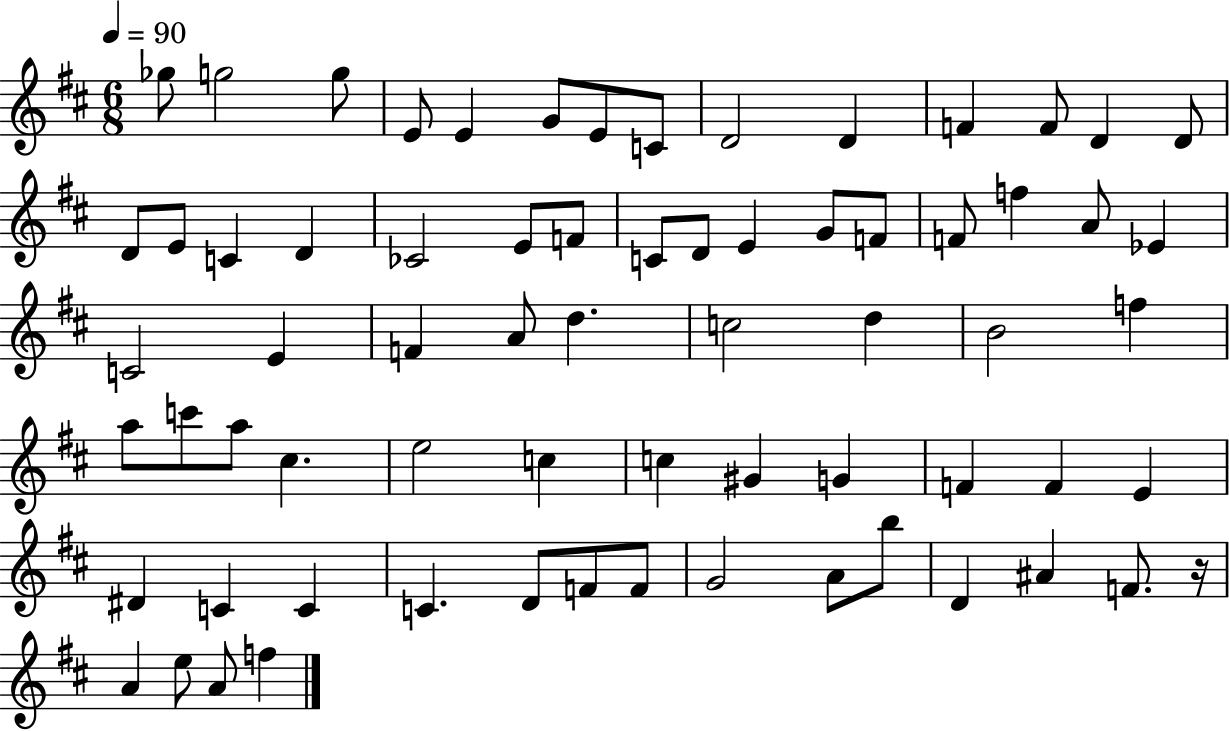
{
  \clef treble
  \numericTimeSignature
  \time 6/8
  \key d \major
  \tempo 4 = 90
  ges''8 g''2 g''8 | e'8 e'4 g'8 e'8 c'8 | d'2 d'4 | f'4 f'8 d'4 d'8 | \break d'8 e'8 c'4 d'4 | ces'2 e'8 f'8 | c'8 d'8 e'4 g'8 f'8 | f'8 f''4 a'8 ees'4 | \break c'2 e'4 | f'4 a'8 d''4. | c''2 d''4 | b'2 f''4 | \break a''8 c'''8 a''8 cis''4. | e''2 c''4 | c''4 gis'4 g'4 | f'4 f'4 e'4 | \break dis'4 c'4 c'4 | c'4. d'8 f'8 f'8 | g'2 a'8 b''8 | d'4 ais'4 f'8. r16 | \break a'4 e''8 a'8 f''4 | \bar "|."
}